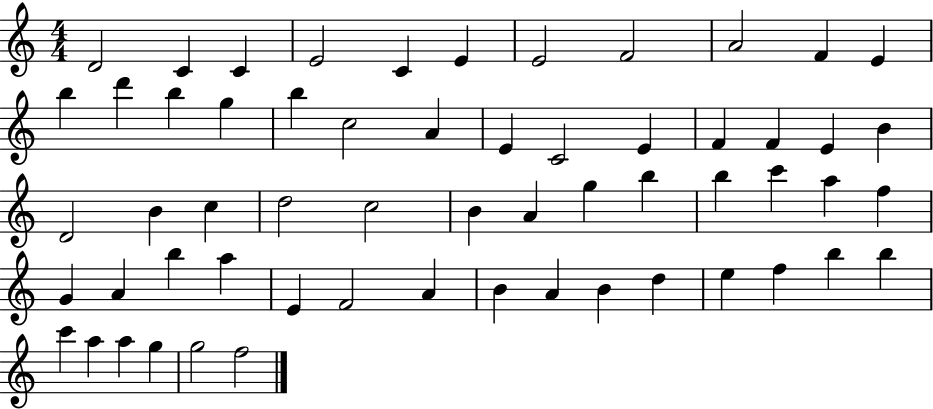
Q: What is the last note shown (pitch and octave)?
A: F5